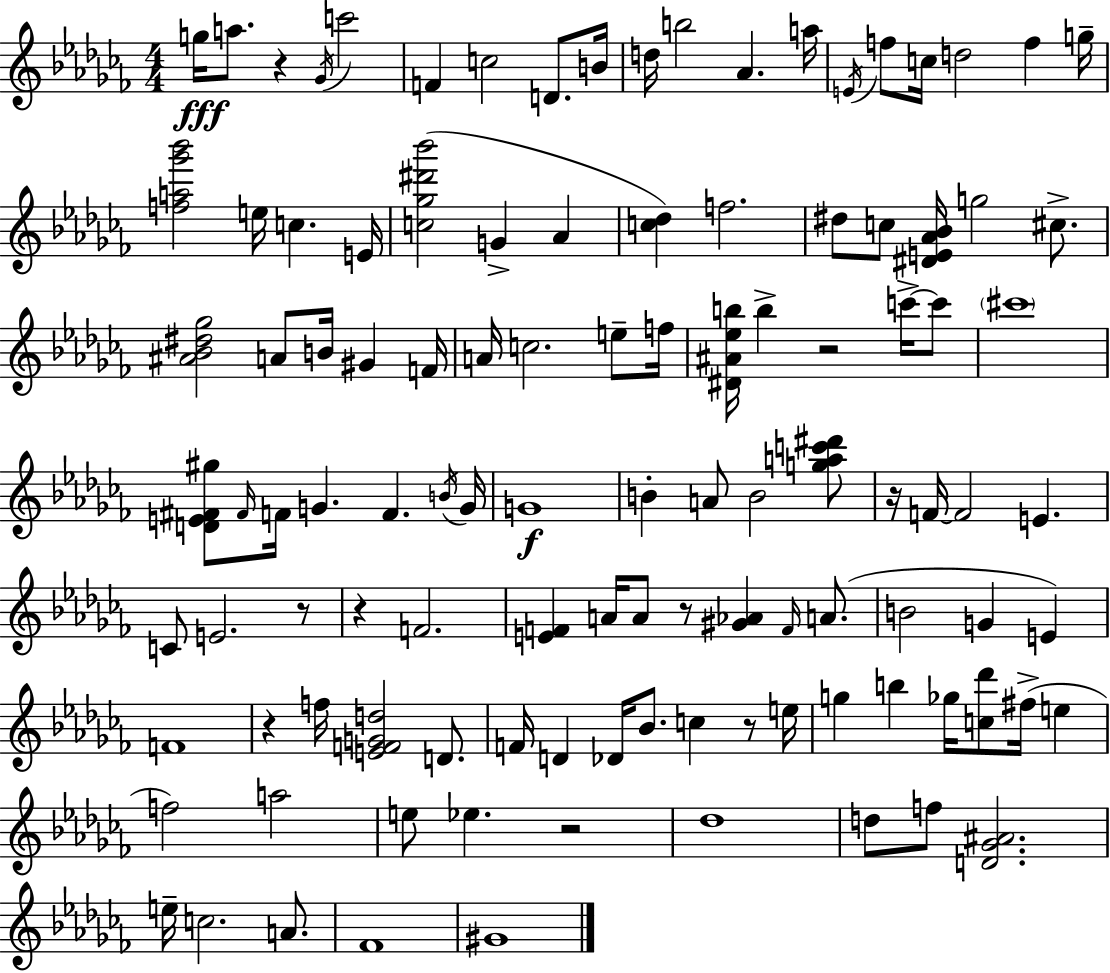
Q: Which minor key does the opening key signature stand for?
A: Ab minor